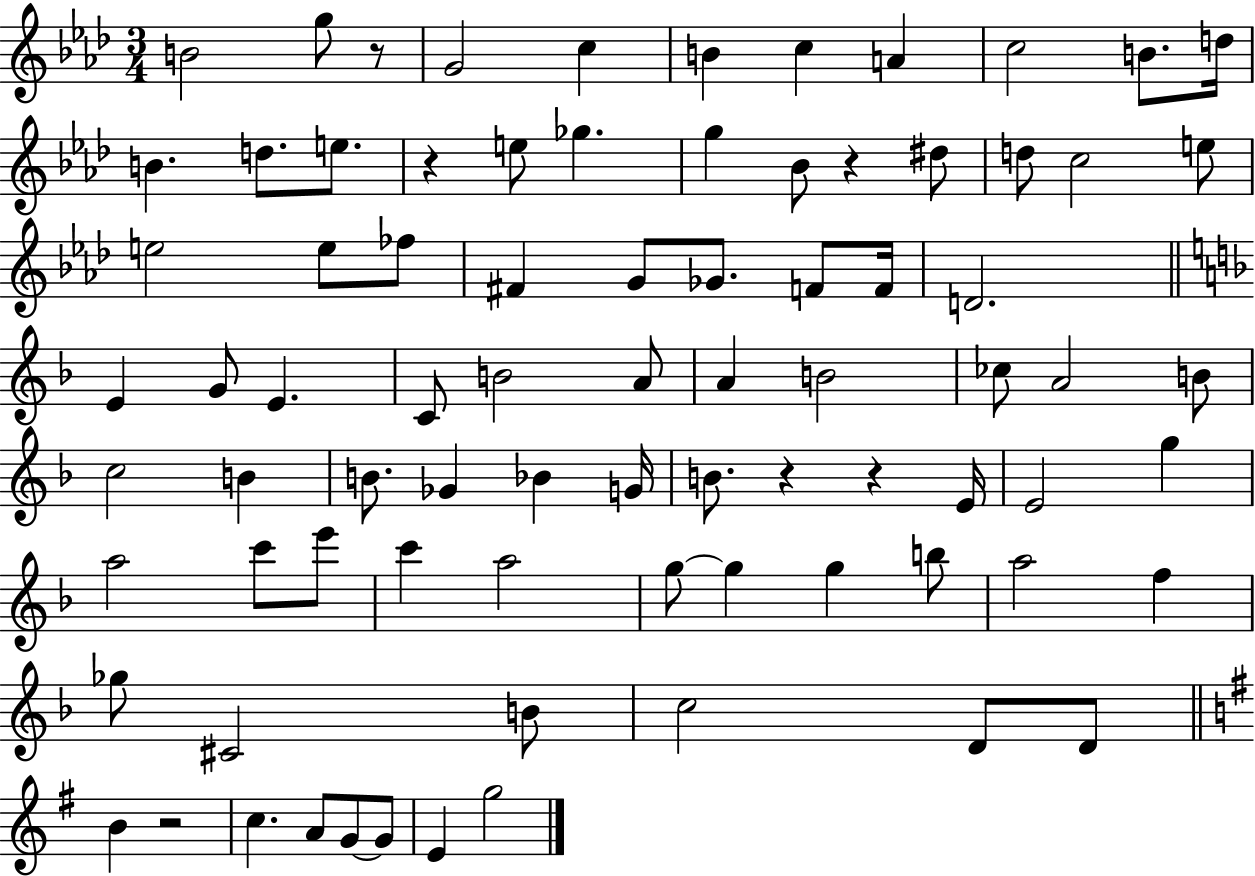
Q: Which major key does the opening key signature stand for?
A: Ab major